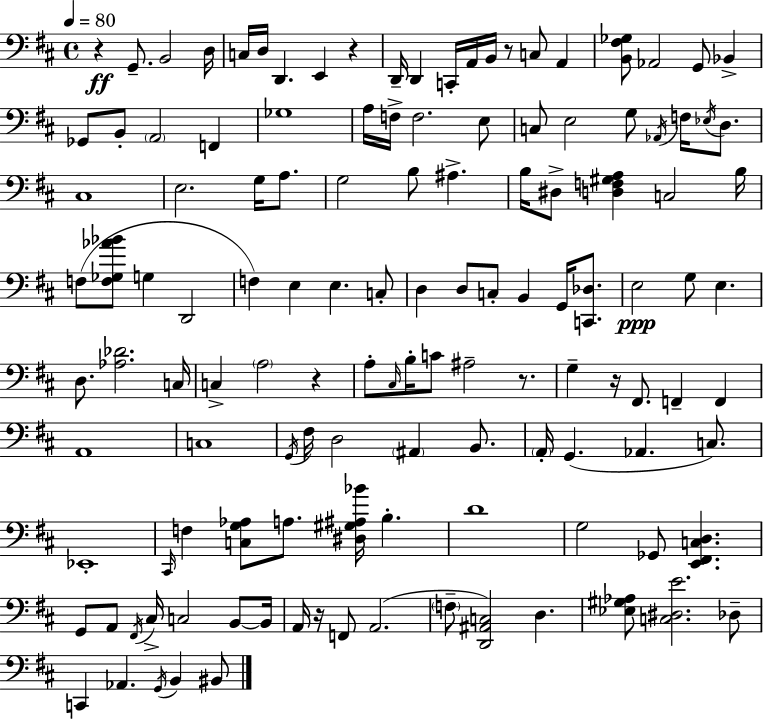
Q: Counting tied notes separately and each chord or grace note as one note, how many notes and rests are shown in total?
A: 127